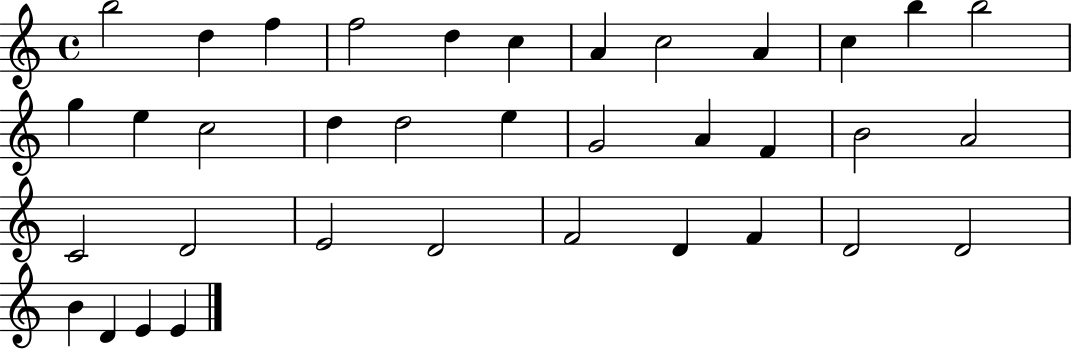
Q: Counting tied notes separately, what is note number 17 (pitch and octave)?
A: D5